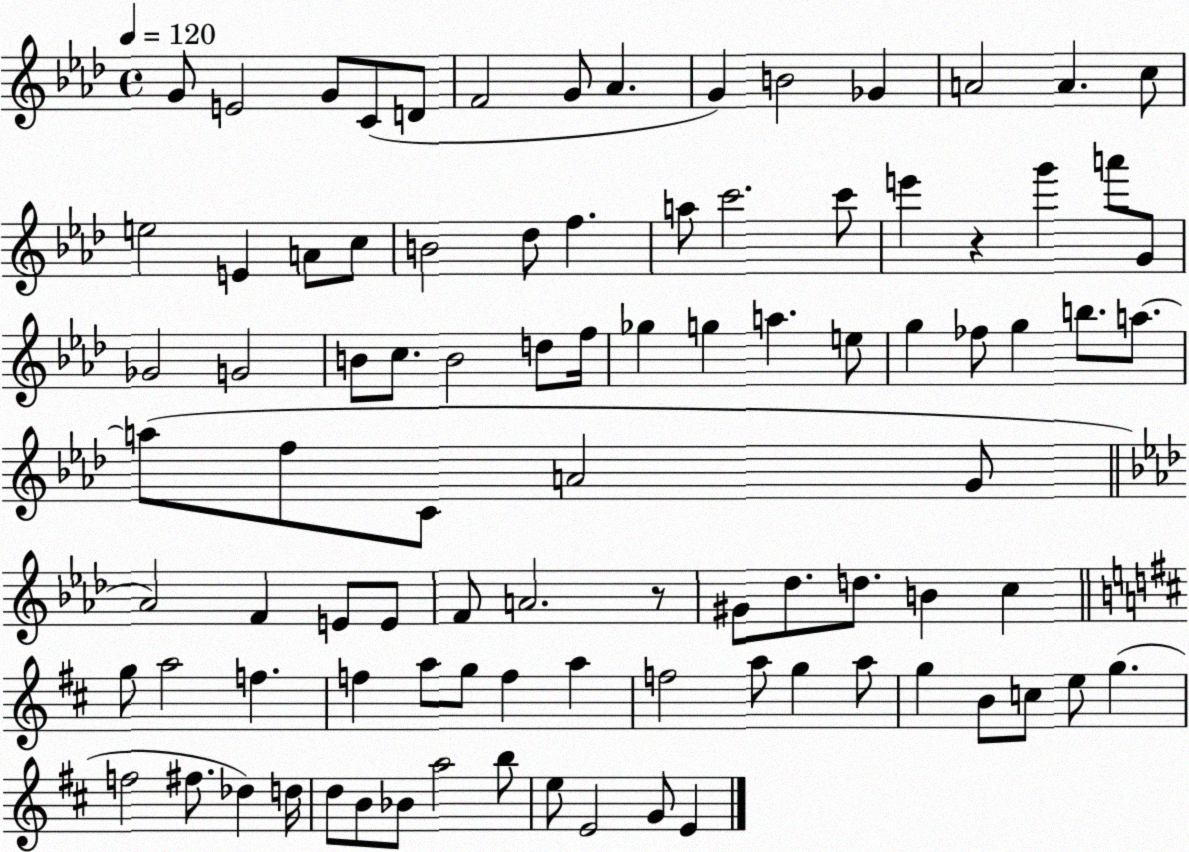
X:1
T:
M:C
L:1/8
Q:1/4=120
K:Ab
G =E4 G (C =D | F4 G A3 | G2) =B4 _G2 | =A4 =A3 c |
=e4 =E2 =A c | =B4 d f3 | =a c'6 c' | =e'2 z2 g'2 =a' G |
_G4 =G4 | =B c3/2 =B4 =d f/2 | _g2 =g2 =a3 =e | g2 _f g2 =b3/2 =a3/2- |
(=a f C =A4 G ||
K:Ab
A4) F2 =E =E | F =A6 z | ^G d3/2 =d3/2 =B2 c2 ||
K:D
g a4 =f3 | =f2 a g =f2 a2 | =f4 a g2 a | g2 B =c e (g3 |
=f4 ^f3/2 _d2) =d/2 | d B _B a4 =b | e E4 G E2 |]